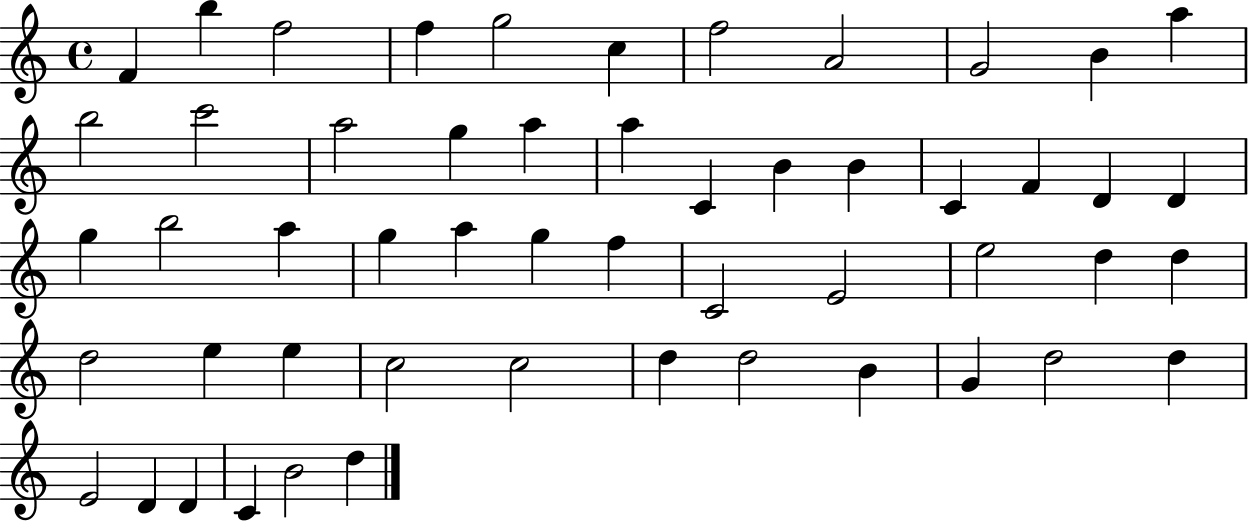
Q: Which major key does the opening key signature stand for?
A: C major